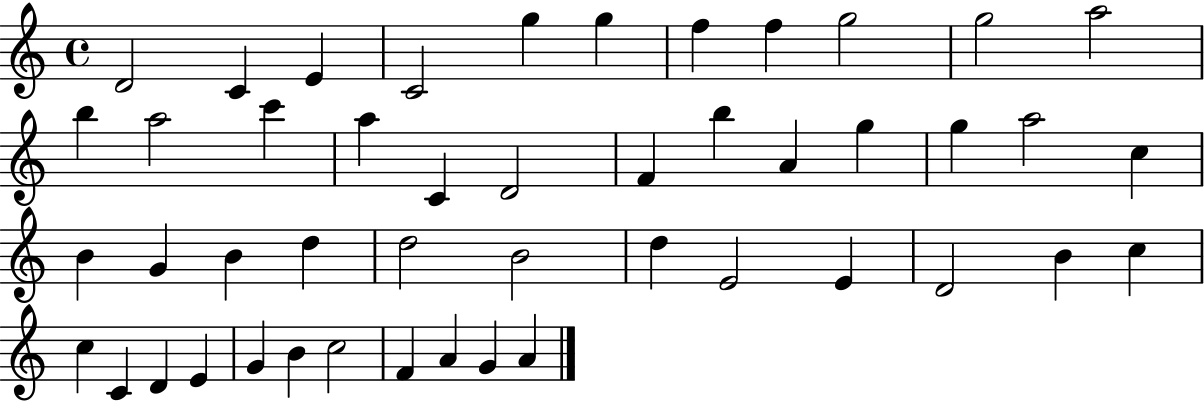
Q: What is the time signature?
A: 4/4